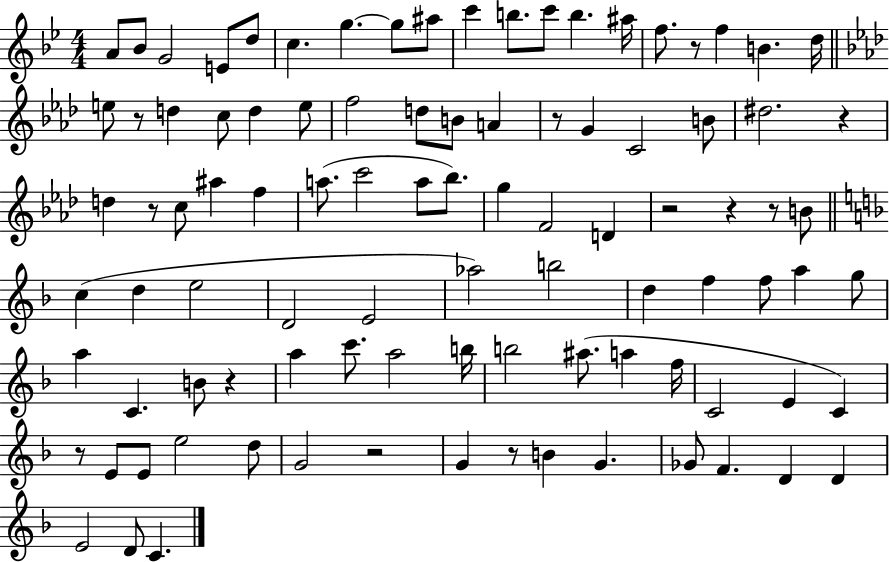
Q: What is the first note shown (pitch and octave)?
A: A4